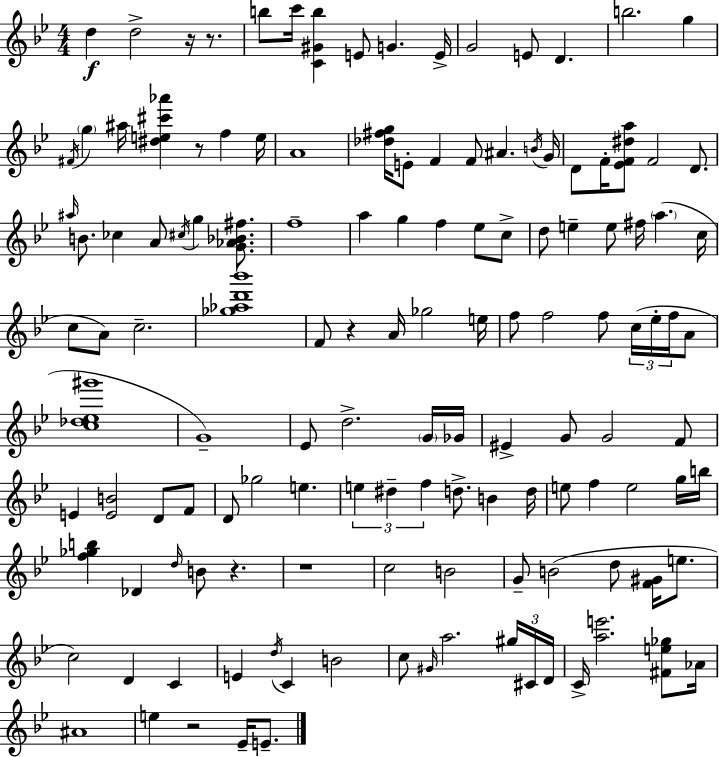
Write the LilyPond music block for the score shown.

{
  \clef treble
  \numericTimeSignature
  \time 4/4
  \key g \minor
  d''4\f d''2-> r16 r8. | b''8 c'''16 <c' gis' b''>4 e'8 g'4. e'16-> | g'2 e'8 d'4. | b''2. g''4 | \break \acciaccatura { fis'16 } \parenthesize g''4 ais''16 <dis'' e'' cis''' aes'''>4 r8 f''4 e''16 | a'1 | <des'' fis'' g''>16 e'8-. f'4 f'8 ais'4. \acciaccatura { b'16 } g'16 | d'8 f'16-. <ees' f' dis'' a''>8 f'2 d'8. | \break \grace { ais''16 } b'8. ces''4 a'8 \acciaccatura { cis''16 } g''4 <g' aes' bes' fis''>8. | f''1-- | a''4 g''4 f''4 ees''8 c''8-> | d''8 e''4-- e''8 fis''16 \parenthesize a''4.( c''16 | \break c''8 a'8) c''2.-- | <ges'' aes'' d''' bes'''>1 | f'8 r4 a'16 ges''2 e''16 | f''8 f''2 f''8 \tuplet 3/2 { c''16( ees''16-. f''16 } a'8 | \break <c'' des'' ees'' gis'''>1 | g'1--) | ees'8 d''2.-> \parenthesize g'16 ges'16 | eis'4-> g'8 g'2 f'8 | \break e'4 <e' b'>2 d'8 f'8 | d'8 ges''2 e''4. | \tuplet 3/2 { e''4 dis''4-- f''4 } d''8.-> b'4 d''16 | e''8 f''4 e''2 g''16 b''16 | \break <f'' ges'' b''>4 des'4 \grace { d''16 } b'8 r4. | r1 | c''2 b'2 | g'8-- b'2( d''8 <f' gis'>16 e''8. | \break c''2) d'4 c'4 | e'4 \acciaccatura { d''16 } c'4 b'2 | c''8 \grace { gis'16 } a''2. \tuplet 3/2 { gis''16 cis'16 d'16 } | c'16-> <a'' e'''>2. <fis' e'' ges''>8 aes'16 | \break ais'1 | e''4 r2 ees'16-- e'8.-- | \bar "|."
}